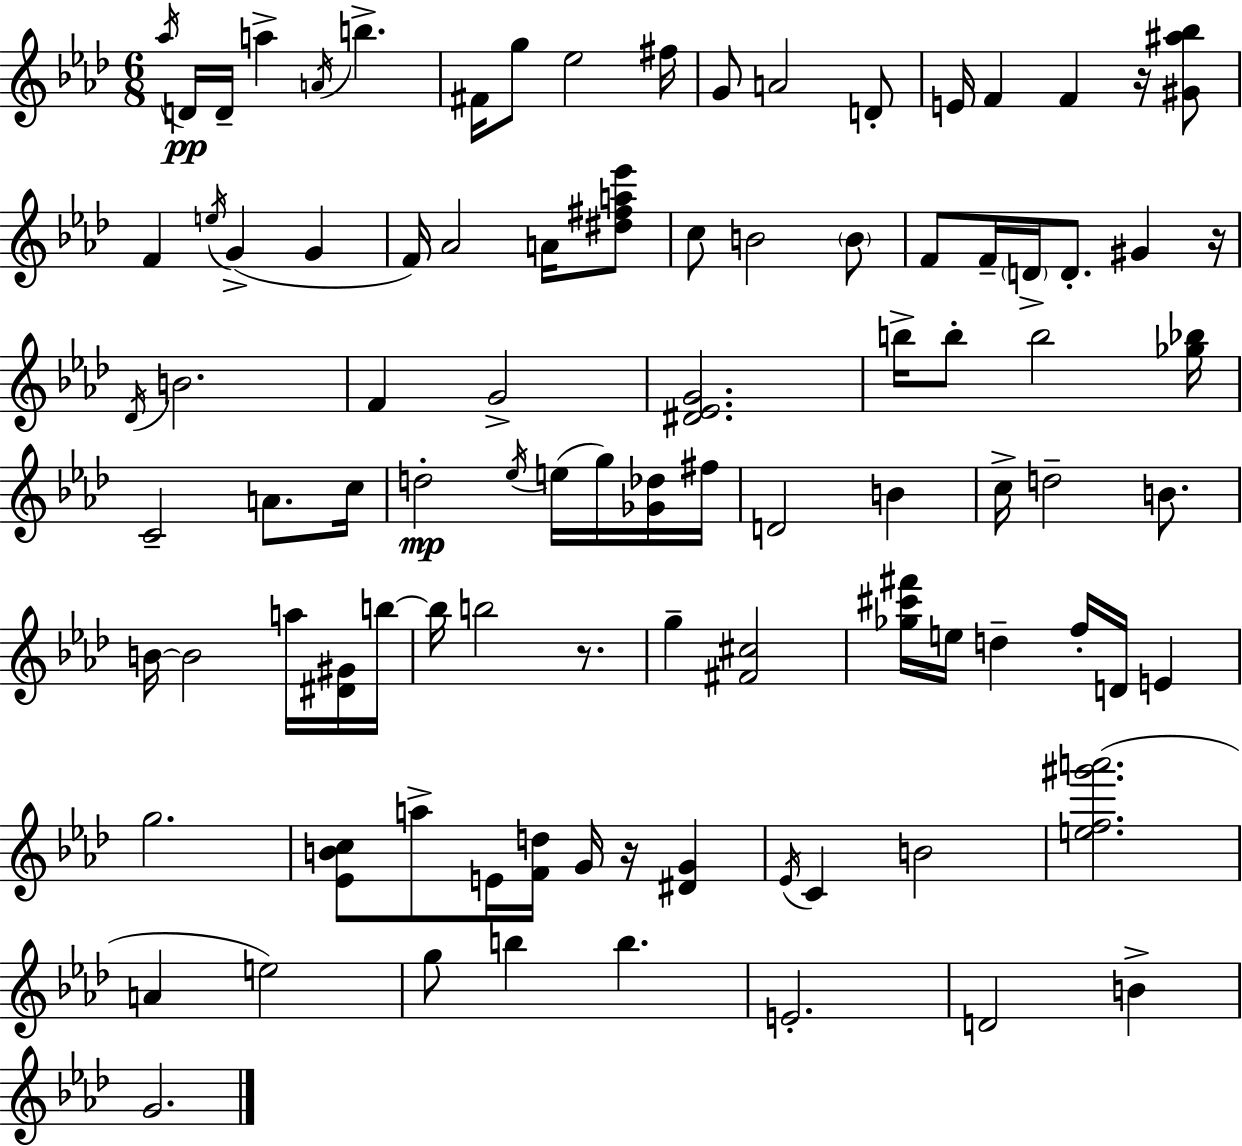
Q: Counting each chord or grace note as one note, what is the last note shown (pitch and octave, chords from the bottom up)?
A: G4